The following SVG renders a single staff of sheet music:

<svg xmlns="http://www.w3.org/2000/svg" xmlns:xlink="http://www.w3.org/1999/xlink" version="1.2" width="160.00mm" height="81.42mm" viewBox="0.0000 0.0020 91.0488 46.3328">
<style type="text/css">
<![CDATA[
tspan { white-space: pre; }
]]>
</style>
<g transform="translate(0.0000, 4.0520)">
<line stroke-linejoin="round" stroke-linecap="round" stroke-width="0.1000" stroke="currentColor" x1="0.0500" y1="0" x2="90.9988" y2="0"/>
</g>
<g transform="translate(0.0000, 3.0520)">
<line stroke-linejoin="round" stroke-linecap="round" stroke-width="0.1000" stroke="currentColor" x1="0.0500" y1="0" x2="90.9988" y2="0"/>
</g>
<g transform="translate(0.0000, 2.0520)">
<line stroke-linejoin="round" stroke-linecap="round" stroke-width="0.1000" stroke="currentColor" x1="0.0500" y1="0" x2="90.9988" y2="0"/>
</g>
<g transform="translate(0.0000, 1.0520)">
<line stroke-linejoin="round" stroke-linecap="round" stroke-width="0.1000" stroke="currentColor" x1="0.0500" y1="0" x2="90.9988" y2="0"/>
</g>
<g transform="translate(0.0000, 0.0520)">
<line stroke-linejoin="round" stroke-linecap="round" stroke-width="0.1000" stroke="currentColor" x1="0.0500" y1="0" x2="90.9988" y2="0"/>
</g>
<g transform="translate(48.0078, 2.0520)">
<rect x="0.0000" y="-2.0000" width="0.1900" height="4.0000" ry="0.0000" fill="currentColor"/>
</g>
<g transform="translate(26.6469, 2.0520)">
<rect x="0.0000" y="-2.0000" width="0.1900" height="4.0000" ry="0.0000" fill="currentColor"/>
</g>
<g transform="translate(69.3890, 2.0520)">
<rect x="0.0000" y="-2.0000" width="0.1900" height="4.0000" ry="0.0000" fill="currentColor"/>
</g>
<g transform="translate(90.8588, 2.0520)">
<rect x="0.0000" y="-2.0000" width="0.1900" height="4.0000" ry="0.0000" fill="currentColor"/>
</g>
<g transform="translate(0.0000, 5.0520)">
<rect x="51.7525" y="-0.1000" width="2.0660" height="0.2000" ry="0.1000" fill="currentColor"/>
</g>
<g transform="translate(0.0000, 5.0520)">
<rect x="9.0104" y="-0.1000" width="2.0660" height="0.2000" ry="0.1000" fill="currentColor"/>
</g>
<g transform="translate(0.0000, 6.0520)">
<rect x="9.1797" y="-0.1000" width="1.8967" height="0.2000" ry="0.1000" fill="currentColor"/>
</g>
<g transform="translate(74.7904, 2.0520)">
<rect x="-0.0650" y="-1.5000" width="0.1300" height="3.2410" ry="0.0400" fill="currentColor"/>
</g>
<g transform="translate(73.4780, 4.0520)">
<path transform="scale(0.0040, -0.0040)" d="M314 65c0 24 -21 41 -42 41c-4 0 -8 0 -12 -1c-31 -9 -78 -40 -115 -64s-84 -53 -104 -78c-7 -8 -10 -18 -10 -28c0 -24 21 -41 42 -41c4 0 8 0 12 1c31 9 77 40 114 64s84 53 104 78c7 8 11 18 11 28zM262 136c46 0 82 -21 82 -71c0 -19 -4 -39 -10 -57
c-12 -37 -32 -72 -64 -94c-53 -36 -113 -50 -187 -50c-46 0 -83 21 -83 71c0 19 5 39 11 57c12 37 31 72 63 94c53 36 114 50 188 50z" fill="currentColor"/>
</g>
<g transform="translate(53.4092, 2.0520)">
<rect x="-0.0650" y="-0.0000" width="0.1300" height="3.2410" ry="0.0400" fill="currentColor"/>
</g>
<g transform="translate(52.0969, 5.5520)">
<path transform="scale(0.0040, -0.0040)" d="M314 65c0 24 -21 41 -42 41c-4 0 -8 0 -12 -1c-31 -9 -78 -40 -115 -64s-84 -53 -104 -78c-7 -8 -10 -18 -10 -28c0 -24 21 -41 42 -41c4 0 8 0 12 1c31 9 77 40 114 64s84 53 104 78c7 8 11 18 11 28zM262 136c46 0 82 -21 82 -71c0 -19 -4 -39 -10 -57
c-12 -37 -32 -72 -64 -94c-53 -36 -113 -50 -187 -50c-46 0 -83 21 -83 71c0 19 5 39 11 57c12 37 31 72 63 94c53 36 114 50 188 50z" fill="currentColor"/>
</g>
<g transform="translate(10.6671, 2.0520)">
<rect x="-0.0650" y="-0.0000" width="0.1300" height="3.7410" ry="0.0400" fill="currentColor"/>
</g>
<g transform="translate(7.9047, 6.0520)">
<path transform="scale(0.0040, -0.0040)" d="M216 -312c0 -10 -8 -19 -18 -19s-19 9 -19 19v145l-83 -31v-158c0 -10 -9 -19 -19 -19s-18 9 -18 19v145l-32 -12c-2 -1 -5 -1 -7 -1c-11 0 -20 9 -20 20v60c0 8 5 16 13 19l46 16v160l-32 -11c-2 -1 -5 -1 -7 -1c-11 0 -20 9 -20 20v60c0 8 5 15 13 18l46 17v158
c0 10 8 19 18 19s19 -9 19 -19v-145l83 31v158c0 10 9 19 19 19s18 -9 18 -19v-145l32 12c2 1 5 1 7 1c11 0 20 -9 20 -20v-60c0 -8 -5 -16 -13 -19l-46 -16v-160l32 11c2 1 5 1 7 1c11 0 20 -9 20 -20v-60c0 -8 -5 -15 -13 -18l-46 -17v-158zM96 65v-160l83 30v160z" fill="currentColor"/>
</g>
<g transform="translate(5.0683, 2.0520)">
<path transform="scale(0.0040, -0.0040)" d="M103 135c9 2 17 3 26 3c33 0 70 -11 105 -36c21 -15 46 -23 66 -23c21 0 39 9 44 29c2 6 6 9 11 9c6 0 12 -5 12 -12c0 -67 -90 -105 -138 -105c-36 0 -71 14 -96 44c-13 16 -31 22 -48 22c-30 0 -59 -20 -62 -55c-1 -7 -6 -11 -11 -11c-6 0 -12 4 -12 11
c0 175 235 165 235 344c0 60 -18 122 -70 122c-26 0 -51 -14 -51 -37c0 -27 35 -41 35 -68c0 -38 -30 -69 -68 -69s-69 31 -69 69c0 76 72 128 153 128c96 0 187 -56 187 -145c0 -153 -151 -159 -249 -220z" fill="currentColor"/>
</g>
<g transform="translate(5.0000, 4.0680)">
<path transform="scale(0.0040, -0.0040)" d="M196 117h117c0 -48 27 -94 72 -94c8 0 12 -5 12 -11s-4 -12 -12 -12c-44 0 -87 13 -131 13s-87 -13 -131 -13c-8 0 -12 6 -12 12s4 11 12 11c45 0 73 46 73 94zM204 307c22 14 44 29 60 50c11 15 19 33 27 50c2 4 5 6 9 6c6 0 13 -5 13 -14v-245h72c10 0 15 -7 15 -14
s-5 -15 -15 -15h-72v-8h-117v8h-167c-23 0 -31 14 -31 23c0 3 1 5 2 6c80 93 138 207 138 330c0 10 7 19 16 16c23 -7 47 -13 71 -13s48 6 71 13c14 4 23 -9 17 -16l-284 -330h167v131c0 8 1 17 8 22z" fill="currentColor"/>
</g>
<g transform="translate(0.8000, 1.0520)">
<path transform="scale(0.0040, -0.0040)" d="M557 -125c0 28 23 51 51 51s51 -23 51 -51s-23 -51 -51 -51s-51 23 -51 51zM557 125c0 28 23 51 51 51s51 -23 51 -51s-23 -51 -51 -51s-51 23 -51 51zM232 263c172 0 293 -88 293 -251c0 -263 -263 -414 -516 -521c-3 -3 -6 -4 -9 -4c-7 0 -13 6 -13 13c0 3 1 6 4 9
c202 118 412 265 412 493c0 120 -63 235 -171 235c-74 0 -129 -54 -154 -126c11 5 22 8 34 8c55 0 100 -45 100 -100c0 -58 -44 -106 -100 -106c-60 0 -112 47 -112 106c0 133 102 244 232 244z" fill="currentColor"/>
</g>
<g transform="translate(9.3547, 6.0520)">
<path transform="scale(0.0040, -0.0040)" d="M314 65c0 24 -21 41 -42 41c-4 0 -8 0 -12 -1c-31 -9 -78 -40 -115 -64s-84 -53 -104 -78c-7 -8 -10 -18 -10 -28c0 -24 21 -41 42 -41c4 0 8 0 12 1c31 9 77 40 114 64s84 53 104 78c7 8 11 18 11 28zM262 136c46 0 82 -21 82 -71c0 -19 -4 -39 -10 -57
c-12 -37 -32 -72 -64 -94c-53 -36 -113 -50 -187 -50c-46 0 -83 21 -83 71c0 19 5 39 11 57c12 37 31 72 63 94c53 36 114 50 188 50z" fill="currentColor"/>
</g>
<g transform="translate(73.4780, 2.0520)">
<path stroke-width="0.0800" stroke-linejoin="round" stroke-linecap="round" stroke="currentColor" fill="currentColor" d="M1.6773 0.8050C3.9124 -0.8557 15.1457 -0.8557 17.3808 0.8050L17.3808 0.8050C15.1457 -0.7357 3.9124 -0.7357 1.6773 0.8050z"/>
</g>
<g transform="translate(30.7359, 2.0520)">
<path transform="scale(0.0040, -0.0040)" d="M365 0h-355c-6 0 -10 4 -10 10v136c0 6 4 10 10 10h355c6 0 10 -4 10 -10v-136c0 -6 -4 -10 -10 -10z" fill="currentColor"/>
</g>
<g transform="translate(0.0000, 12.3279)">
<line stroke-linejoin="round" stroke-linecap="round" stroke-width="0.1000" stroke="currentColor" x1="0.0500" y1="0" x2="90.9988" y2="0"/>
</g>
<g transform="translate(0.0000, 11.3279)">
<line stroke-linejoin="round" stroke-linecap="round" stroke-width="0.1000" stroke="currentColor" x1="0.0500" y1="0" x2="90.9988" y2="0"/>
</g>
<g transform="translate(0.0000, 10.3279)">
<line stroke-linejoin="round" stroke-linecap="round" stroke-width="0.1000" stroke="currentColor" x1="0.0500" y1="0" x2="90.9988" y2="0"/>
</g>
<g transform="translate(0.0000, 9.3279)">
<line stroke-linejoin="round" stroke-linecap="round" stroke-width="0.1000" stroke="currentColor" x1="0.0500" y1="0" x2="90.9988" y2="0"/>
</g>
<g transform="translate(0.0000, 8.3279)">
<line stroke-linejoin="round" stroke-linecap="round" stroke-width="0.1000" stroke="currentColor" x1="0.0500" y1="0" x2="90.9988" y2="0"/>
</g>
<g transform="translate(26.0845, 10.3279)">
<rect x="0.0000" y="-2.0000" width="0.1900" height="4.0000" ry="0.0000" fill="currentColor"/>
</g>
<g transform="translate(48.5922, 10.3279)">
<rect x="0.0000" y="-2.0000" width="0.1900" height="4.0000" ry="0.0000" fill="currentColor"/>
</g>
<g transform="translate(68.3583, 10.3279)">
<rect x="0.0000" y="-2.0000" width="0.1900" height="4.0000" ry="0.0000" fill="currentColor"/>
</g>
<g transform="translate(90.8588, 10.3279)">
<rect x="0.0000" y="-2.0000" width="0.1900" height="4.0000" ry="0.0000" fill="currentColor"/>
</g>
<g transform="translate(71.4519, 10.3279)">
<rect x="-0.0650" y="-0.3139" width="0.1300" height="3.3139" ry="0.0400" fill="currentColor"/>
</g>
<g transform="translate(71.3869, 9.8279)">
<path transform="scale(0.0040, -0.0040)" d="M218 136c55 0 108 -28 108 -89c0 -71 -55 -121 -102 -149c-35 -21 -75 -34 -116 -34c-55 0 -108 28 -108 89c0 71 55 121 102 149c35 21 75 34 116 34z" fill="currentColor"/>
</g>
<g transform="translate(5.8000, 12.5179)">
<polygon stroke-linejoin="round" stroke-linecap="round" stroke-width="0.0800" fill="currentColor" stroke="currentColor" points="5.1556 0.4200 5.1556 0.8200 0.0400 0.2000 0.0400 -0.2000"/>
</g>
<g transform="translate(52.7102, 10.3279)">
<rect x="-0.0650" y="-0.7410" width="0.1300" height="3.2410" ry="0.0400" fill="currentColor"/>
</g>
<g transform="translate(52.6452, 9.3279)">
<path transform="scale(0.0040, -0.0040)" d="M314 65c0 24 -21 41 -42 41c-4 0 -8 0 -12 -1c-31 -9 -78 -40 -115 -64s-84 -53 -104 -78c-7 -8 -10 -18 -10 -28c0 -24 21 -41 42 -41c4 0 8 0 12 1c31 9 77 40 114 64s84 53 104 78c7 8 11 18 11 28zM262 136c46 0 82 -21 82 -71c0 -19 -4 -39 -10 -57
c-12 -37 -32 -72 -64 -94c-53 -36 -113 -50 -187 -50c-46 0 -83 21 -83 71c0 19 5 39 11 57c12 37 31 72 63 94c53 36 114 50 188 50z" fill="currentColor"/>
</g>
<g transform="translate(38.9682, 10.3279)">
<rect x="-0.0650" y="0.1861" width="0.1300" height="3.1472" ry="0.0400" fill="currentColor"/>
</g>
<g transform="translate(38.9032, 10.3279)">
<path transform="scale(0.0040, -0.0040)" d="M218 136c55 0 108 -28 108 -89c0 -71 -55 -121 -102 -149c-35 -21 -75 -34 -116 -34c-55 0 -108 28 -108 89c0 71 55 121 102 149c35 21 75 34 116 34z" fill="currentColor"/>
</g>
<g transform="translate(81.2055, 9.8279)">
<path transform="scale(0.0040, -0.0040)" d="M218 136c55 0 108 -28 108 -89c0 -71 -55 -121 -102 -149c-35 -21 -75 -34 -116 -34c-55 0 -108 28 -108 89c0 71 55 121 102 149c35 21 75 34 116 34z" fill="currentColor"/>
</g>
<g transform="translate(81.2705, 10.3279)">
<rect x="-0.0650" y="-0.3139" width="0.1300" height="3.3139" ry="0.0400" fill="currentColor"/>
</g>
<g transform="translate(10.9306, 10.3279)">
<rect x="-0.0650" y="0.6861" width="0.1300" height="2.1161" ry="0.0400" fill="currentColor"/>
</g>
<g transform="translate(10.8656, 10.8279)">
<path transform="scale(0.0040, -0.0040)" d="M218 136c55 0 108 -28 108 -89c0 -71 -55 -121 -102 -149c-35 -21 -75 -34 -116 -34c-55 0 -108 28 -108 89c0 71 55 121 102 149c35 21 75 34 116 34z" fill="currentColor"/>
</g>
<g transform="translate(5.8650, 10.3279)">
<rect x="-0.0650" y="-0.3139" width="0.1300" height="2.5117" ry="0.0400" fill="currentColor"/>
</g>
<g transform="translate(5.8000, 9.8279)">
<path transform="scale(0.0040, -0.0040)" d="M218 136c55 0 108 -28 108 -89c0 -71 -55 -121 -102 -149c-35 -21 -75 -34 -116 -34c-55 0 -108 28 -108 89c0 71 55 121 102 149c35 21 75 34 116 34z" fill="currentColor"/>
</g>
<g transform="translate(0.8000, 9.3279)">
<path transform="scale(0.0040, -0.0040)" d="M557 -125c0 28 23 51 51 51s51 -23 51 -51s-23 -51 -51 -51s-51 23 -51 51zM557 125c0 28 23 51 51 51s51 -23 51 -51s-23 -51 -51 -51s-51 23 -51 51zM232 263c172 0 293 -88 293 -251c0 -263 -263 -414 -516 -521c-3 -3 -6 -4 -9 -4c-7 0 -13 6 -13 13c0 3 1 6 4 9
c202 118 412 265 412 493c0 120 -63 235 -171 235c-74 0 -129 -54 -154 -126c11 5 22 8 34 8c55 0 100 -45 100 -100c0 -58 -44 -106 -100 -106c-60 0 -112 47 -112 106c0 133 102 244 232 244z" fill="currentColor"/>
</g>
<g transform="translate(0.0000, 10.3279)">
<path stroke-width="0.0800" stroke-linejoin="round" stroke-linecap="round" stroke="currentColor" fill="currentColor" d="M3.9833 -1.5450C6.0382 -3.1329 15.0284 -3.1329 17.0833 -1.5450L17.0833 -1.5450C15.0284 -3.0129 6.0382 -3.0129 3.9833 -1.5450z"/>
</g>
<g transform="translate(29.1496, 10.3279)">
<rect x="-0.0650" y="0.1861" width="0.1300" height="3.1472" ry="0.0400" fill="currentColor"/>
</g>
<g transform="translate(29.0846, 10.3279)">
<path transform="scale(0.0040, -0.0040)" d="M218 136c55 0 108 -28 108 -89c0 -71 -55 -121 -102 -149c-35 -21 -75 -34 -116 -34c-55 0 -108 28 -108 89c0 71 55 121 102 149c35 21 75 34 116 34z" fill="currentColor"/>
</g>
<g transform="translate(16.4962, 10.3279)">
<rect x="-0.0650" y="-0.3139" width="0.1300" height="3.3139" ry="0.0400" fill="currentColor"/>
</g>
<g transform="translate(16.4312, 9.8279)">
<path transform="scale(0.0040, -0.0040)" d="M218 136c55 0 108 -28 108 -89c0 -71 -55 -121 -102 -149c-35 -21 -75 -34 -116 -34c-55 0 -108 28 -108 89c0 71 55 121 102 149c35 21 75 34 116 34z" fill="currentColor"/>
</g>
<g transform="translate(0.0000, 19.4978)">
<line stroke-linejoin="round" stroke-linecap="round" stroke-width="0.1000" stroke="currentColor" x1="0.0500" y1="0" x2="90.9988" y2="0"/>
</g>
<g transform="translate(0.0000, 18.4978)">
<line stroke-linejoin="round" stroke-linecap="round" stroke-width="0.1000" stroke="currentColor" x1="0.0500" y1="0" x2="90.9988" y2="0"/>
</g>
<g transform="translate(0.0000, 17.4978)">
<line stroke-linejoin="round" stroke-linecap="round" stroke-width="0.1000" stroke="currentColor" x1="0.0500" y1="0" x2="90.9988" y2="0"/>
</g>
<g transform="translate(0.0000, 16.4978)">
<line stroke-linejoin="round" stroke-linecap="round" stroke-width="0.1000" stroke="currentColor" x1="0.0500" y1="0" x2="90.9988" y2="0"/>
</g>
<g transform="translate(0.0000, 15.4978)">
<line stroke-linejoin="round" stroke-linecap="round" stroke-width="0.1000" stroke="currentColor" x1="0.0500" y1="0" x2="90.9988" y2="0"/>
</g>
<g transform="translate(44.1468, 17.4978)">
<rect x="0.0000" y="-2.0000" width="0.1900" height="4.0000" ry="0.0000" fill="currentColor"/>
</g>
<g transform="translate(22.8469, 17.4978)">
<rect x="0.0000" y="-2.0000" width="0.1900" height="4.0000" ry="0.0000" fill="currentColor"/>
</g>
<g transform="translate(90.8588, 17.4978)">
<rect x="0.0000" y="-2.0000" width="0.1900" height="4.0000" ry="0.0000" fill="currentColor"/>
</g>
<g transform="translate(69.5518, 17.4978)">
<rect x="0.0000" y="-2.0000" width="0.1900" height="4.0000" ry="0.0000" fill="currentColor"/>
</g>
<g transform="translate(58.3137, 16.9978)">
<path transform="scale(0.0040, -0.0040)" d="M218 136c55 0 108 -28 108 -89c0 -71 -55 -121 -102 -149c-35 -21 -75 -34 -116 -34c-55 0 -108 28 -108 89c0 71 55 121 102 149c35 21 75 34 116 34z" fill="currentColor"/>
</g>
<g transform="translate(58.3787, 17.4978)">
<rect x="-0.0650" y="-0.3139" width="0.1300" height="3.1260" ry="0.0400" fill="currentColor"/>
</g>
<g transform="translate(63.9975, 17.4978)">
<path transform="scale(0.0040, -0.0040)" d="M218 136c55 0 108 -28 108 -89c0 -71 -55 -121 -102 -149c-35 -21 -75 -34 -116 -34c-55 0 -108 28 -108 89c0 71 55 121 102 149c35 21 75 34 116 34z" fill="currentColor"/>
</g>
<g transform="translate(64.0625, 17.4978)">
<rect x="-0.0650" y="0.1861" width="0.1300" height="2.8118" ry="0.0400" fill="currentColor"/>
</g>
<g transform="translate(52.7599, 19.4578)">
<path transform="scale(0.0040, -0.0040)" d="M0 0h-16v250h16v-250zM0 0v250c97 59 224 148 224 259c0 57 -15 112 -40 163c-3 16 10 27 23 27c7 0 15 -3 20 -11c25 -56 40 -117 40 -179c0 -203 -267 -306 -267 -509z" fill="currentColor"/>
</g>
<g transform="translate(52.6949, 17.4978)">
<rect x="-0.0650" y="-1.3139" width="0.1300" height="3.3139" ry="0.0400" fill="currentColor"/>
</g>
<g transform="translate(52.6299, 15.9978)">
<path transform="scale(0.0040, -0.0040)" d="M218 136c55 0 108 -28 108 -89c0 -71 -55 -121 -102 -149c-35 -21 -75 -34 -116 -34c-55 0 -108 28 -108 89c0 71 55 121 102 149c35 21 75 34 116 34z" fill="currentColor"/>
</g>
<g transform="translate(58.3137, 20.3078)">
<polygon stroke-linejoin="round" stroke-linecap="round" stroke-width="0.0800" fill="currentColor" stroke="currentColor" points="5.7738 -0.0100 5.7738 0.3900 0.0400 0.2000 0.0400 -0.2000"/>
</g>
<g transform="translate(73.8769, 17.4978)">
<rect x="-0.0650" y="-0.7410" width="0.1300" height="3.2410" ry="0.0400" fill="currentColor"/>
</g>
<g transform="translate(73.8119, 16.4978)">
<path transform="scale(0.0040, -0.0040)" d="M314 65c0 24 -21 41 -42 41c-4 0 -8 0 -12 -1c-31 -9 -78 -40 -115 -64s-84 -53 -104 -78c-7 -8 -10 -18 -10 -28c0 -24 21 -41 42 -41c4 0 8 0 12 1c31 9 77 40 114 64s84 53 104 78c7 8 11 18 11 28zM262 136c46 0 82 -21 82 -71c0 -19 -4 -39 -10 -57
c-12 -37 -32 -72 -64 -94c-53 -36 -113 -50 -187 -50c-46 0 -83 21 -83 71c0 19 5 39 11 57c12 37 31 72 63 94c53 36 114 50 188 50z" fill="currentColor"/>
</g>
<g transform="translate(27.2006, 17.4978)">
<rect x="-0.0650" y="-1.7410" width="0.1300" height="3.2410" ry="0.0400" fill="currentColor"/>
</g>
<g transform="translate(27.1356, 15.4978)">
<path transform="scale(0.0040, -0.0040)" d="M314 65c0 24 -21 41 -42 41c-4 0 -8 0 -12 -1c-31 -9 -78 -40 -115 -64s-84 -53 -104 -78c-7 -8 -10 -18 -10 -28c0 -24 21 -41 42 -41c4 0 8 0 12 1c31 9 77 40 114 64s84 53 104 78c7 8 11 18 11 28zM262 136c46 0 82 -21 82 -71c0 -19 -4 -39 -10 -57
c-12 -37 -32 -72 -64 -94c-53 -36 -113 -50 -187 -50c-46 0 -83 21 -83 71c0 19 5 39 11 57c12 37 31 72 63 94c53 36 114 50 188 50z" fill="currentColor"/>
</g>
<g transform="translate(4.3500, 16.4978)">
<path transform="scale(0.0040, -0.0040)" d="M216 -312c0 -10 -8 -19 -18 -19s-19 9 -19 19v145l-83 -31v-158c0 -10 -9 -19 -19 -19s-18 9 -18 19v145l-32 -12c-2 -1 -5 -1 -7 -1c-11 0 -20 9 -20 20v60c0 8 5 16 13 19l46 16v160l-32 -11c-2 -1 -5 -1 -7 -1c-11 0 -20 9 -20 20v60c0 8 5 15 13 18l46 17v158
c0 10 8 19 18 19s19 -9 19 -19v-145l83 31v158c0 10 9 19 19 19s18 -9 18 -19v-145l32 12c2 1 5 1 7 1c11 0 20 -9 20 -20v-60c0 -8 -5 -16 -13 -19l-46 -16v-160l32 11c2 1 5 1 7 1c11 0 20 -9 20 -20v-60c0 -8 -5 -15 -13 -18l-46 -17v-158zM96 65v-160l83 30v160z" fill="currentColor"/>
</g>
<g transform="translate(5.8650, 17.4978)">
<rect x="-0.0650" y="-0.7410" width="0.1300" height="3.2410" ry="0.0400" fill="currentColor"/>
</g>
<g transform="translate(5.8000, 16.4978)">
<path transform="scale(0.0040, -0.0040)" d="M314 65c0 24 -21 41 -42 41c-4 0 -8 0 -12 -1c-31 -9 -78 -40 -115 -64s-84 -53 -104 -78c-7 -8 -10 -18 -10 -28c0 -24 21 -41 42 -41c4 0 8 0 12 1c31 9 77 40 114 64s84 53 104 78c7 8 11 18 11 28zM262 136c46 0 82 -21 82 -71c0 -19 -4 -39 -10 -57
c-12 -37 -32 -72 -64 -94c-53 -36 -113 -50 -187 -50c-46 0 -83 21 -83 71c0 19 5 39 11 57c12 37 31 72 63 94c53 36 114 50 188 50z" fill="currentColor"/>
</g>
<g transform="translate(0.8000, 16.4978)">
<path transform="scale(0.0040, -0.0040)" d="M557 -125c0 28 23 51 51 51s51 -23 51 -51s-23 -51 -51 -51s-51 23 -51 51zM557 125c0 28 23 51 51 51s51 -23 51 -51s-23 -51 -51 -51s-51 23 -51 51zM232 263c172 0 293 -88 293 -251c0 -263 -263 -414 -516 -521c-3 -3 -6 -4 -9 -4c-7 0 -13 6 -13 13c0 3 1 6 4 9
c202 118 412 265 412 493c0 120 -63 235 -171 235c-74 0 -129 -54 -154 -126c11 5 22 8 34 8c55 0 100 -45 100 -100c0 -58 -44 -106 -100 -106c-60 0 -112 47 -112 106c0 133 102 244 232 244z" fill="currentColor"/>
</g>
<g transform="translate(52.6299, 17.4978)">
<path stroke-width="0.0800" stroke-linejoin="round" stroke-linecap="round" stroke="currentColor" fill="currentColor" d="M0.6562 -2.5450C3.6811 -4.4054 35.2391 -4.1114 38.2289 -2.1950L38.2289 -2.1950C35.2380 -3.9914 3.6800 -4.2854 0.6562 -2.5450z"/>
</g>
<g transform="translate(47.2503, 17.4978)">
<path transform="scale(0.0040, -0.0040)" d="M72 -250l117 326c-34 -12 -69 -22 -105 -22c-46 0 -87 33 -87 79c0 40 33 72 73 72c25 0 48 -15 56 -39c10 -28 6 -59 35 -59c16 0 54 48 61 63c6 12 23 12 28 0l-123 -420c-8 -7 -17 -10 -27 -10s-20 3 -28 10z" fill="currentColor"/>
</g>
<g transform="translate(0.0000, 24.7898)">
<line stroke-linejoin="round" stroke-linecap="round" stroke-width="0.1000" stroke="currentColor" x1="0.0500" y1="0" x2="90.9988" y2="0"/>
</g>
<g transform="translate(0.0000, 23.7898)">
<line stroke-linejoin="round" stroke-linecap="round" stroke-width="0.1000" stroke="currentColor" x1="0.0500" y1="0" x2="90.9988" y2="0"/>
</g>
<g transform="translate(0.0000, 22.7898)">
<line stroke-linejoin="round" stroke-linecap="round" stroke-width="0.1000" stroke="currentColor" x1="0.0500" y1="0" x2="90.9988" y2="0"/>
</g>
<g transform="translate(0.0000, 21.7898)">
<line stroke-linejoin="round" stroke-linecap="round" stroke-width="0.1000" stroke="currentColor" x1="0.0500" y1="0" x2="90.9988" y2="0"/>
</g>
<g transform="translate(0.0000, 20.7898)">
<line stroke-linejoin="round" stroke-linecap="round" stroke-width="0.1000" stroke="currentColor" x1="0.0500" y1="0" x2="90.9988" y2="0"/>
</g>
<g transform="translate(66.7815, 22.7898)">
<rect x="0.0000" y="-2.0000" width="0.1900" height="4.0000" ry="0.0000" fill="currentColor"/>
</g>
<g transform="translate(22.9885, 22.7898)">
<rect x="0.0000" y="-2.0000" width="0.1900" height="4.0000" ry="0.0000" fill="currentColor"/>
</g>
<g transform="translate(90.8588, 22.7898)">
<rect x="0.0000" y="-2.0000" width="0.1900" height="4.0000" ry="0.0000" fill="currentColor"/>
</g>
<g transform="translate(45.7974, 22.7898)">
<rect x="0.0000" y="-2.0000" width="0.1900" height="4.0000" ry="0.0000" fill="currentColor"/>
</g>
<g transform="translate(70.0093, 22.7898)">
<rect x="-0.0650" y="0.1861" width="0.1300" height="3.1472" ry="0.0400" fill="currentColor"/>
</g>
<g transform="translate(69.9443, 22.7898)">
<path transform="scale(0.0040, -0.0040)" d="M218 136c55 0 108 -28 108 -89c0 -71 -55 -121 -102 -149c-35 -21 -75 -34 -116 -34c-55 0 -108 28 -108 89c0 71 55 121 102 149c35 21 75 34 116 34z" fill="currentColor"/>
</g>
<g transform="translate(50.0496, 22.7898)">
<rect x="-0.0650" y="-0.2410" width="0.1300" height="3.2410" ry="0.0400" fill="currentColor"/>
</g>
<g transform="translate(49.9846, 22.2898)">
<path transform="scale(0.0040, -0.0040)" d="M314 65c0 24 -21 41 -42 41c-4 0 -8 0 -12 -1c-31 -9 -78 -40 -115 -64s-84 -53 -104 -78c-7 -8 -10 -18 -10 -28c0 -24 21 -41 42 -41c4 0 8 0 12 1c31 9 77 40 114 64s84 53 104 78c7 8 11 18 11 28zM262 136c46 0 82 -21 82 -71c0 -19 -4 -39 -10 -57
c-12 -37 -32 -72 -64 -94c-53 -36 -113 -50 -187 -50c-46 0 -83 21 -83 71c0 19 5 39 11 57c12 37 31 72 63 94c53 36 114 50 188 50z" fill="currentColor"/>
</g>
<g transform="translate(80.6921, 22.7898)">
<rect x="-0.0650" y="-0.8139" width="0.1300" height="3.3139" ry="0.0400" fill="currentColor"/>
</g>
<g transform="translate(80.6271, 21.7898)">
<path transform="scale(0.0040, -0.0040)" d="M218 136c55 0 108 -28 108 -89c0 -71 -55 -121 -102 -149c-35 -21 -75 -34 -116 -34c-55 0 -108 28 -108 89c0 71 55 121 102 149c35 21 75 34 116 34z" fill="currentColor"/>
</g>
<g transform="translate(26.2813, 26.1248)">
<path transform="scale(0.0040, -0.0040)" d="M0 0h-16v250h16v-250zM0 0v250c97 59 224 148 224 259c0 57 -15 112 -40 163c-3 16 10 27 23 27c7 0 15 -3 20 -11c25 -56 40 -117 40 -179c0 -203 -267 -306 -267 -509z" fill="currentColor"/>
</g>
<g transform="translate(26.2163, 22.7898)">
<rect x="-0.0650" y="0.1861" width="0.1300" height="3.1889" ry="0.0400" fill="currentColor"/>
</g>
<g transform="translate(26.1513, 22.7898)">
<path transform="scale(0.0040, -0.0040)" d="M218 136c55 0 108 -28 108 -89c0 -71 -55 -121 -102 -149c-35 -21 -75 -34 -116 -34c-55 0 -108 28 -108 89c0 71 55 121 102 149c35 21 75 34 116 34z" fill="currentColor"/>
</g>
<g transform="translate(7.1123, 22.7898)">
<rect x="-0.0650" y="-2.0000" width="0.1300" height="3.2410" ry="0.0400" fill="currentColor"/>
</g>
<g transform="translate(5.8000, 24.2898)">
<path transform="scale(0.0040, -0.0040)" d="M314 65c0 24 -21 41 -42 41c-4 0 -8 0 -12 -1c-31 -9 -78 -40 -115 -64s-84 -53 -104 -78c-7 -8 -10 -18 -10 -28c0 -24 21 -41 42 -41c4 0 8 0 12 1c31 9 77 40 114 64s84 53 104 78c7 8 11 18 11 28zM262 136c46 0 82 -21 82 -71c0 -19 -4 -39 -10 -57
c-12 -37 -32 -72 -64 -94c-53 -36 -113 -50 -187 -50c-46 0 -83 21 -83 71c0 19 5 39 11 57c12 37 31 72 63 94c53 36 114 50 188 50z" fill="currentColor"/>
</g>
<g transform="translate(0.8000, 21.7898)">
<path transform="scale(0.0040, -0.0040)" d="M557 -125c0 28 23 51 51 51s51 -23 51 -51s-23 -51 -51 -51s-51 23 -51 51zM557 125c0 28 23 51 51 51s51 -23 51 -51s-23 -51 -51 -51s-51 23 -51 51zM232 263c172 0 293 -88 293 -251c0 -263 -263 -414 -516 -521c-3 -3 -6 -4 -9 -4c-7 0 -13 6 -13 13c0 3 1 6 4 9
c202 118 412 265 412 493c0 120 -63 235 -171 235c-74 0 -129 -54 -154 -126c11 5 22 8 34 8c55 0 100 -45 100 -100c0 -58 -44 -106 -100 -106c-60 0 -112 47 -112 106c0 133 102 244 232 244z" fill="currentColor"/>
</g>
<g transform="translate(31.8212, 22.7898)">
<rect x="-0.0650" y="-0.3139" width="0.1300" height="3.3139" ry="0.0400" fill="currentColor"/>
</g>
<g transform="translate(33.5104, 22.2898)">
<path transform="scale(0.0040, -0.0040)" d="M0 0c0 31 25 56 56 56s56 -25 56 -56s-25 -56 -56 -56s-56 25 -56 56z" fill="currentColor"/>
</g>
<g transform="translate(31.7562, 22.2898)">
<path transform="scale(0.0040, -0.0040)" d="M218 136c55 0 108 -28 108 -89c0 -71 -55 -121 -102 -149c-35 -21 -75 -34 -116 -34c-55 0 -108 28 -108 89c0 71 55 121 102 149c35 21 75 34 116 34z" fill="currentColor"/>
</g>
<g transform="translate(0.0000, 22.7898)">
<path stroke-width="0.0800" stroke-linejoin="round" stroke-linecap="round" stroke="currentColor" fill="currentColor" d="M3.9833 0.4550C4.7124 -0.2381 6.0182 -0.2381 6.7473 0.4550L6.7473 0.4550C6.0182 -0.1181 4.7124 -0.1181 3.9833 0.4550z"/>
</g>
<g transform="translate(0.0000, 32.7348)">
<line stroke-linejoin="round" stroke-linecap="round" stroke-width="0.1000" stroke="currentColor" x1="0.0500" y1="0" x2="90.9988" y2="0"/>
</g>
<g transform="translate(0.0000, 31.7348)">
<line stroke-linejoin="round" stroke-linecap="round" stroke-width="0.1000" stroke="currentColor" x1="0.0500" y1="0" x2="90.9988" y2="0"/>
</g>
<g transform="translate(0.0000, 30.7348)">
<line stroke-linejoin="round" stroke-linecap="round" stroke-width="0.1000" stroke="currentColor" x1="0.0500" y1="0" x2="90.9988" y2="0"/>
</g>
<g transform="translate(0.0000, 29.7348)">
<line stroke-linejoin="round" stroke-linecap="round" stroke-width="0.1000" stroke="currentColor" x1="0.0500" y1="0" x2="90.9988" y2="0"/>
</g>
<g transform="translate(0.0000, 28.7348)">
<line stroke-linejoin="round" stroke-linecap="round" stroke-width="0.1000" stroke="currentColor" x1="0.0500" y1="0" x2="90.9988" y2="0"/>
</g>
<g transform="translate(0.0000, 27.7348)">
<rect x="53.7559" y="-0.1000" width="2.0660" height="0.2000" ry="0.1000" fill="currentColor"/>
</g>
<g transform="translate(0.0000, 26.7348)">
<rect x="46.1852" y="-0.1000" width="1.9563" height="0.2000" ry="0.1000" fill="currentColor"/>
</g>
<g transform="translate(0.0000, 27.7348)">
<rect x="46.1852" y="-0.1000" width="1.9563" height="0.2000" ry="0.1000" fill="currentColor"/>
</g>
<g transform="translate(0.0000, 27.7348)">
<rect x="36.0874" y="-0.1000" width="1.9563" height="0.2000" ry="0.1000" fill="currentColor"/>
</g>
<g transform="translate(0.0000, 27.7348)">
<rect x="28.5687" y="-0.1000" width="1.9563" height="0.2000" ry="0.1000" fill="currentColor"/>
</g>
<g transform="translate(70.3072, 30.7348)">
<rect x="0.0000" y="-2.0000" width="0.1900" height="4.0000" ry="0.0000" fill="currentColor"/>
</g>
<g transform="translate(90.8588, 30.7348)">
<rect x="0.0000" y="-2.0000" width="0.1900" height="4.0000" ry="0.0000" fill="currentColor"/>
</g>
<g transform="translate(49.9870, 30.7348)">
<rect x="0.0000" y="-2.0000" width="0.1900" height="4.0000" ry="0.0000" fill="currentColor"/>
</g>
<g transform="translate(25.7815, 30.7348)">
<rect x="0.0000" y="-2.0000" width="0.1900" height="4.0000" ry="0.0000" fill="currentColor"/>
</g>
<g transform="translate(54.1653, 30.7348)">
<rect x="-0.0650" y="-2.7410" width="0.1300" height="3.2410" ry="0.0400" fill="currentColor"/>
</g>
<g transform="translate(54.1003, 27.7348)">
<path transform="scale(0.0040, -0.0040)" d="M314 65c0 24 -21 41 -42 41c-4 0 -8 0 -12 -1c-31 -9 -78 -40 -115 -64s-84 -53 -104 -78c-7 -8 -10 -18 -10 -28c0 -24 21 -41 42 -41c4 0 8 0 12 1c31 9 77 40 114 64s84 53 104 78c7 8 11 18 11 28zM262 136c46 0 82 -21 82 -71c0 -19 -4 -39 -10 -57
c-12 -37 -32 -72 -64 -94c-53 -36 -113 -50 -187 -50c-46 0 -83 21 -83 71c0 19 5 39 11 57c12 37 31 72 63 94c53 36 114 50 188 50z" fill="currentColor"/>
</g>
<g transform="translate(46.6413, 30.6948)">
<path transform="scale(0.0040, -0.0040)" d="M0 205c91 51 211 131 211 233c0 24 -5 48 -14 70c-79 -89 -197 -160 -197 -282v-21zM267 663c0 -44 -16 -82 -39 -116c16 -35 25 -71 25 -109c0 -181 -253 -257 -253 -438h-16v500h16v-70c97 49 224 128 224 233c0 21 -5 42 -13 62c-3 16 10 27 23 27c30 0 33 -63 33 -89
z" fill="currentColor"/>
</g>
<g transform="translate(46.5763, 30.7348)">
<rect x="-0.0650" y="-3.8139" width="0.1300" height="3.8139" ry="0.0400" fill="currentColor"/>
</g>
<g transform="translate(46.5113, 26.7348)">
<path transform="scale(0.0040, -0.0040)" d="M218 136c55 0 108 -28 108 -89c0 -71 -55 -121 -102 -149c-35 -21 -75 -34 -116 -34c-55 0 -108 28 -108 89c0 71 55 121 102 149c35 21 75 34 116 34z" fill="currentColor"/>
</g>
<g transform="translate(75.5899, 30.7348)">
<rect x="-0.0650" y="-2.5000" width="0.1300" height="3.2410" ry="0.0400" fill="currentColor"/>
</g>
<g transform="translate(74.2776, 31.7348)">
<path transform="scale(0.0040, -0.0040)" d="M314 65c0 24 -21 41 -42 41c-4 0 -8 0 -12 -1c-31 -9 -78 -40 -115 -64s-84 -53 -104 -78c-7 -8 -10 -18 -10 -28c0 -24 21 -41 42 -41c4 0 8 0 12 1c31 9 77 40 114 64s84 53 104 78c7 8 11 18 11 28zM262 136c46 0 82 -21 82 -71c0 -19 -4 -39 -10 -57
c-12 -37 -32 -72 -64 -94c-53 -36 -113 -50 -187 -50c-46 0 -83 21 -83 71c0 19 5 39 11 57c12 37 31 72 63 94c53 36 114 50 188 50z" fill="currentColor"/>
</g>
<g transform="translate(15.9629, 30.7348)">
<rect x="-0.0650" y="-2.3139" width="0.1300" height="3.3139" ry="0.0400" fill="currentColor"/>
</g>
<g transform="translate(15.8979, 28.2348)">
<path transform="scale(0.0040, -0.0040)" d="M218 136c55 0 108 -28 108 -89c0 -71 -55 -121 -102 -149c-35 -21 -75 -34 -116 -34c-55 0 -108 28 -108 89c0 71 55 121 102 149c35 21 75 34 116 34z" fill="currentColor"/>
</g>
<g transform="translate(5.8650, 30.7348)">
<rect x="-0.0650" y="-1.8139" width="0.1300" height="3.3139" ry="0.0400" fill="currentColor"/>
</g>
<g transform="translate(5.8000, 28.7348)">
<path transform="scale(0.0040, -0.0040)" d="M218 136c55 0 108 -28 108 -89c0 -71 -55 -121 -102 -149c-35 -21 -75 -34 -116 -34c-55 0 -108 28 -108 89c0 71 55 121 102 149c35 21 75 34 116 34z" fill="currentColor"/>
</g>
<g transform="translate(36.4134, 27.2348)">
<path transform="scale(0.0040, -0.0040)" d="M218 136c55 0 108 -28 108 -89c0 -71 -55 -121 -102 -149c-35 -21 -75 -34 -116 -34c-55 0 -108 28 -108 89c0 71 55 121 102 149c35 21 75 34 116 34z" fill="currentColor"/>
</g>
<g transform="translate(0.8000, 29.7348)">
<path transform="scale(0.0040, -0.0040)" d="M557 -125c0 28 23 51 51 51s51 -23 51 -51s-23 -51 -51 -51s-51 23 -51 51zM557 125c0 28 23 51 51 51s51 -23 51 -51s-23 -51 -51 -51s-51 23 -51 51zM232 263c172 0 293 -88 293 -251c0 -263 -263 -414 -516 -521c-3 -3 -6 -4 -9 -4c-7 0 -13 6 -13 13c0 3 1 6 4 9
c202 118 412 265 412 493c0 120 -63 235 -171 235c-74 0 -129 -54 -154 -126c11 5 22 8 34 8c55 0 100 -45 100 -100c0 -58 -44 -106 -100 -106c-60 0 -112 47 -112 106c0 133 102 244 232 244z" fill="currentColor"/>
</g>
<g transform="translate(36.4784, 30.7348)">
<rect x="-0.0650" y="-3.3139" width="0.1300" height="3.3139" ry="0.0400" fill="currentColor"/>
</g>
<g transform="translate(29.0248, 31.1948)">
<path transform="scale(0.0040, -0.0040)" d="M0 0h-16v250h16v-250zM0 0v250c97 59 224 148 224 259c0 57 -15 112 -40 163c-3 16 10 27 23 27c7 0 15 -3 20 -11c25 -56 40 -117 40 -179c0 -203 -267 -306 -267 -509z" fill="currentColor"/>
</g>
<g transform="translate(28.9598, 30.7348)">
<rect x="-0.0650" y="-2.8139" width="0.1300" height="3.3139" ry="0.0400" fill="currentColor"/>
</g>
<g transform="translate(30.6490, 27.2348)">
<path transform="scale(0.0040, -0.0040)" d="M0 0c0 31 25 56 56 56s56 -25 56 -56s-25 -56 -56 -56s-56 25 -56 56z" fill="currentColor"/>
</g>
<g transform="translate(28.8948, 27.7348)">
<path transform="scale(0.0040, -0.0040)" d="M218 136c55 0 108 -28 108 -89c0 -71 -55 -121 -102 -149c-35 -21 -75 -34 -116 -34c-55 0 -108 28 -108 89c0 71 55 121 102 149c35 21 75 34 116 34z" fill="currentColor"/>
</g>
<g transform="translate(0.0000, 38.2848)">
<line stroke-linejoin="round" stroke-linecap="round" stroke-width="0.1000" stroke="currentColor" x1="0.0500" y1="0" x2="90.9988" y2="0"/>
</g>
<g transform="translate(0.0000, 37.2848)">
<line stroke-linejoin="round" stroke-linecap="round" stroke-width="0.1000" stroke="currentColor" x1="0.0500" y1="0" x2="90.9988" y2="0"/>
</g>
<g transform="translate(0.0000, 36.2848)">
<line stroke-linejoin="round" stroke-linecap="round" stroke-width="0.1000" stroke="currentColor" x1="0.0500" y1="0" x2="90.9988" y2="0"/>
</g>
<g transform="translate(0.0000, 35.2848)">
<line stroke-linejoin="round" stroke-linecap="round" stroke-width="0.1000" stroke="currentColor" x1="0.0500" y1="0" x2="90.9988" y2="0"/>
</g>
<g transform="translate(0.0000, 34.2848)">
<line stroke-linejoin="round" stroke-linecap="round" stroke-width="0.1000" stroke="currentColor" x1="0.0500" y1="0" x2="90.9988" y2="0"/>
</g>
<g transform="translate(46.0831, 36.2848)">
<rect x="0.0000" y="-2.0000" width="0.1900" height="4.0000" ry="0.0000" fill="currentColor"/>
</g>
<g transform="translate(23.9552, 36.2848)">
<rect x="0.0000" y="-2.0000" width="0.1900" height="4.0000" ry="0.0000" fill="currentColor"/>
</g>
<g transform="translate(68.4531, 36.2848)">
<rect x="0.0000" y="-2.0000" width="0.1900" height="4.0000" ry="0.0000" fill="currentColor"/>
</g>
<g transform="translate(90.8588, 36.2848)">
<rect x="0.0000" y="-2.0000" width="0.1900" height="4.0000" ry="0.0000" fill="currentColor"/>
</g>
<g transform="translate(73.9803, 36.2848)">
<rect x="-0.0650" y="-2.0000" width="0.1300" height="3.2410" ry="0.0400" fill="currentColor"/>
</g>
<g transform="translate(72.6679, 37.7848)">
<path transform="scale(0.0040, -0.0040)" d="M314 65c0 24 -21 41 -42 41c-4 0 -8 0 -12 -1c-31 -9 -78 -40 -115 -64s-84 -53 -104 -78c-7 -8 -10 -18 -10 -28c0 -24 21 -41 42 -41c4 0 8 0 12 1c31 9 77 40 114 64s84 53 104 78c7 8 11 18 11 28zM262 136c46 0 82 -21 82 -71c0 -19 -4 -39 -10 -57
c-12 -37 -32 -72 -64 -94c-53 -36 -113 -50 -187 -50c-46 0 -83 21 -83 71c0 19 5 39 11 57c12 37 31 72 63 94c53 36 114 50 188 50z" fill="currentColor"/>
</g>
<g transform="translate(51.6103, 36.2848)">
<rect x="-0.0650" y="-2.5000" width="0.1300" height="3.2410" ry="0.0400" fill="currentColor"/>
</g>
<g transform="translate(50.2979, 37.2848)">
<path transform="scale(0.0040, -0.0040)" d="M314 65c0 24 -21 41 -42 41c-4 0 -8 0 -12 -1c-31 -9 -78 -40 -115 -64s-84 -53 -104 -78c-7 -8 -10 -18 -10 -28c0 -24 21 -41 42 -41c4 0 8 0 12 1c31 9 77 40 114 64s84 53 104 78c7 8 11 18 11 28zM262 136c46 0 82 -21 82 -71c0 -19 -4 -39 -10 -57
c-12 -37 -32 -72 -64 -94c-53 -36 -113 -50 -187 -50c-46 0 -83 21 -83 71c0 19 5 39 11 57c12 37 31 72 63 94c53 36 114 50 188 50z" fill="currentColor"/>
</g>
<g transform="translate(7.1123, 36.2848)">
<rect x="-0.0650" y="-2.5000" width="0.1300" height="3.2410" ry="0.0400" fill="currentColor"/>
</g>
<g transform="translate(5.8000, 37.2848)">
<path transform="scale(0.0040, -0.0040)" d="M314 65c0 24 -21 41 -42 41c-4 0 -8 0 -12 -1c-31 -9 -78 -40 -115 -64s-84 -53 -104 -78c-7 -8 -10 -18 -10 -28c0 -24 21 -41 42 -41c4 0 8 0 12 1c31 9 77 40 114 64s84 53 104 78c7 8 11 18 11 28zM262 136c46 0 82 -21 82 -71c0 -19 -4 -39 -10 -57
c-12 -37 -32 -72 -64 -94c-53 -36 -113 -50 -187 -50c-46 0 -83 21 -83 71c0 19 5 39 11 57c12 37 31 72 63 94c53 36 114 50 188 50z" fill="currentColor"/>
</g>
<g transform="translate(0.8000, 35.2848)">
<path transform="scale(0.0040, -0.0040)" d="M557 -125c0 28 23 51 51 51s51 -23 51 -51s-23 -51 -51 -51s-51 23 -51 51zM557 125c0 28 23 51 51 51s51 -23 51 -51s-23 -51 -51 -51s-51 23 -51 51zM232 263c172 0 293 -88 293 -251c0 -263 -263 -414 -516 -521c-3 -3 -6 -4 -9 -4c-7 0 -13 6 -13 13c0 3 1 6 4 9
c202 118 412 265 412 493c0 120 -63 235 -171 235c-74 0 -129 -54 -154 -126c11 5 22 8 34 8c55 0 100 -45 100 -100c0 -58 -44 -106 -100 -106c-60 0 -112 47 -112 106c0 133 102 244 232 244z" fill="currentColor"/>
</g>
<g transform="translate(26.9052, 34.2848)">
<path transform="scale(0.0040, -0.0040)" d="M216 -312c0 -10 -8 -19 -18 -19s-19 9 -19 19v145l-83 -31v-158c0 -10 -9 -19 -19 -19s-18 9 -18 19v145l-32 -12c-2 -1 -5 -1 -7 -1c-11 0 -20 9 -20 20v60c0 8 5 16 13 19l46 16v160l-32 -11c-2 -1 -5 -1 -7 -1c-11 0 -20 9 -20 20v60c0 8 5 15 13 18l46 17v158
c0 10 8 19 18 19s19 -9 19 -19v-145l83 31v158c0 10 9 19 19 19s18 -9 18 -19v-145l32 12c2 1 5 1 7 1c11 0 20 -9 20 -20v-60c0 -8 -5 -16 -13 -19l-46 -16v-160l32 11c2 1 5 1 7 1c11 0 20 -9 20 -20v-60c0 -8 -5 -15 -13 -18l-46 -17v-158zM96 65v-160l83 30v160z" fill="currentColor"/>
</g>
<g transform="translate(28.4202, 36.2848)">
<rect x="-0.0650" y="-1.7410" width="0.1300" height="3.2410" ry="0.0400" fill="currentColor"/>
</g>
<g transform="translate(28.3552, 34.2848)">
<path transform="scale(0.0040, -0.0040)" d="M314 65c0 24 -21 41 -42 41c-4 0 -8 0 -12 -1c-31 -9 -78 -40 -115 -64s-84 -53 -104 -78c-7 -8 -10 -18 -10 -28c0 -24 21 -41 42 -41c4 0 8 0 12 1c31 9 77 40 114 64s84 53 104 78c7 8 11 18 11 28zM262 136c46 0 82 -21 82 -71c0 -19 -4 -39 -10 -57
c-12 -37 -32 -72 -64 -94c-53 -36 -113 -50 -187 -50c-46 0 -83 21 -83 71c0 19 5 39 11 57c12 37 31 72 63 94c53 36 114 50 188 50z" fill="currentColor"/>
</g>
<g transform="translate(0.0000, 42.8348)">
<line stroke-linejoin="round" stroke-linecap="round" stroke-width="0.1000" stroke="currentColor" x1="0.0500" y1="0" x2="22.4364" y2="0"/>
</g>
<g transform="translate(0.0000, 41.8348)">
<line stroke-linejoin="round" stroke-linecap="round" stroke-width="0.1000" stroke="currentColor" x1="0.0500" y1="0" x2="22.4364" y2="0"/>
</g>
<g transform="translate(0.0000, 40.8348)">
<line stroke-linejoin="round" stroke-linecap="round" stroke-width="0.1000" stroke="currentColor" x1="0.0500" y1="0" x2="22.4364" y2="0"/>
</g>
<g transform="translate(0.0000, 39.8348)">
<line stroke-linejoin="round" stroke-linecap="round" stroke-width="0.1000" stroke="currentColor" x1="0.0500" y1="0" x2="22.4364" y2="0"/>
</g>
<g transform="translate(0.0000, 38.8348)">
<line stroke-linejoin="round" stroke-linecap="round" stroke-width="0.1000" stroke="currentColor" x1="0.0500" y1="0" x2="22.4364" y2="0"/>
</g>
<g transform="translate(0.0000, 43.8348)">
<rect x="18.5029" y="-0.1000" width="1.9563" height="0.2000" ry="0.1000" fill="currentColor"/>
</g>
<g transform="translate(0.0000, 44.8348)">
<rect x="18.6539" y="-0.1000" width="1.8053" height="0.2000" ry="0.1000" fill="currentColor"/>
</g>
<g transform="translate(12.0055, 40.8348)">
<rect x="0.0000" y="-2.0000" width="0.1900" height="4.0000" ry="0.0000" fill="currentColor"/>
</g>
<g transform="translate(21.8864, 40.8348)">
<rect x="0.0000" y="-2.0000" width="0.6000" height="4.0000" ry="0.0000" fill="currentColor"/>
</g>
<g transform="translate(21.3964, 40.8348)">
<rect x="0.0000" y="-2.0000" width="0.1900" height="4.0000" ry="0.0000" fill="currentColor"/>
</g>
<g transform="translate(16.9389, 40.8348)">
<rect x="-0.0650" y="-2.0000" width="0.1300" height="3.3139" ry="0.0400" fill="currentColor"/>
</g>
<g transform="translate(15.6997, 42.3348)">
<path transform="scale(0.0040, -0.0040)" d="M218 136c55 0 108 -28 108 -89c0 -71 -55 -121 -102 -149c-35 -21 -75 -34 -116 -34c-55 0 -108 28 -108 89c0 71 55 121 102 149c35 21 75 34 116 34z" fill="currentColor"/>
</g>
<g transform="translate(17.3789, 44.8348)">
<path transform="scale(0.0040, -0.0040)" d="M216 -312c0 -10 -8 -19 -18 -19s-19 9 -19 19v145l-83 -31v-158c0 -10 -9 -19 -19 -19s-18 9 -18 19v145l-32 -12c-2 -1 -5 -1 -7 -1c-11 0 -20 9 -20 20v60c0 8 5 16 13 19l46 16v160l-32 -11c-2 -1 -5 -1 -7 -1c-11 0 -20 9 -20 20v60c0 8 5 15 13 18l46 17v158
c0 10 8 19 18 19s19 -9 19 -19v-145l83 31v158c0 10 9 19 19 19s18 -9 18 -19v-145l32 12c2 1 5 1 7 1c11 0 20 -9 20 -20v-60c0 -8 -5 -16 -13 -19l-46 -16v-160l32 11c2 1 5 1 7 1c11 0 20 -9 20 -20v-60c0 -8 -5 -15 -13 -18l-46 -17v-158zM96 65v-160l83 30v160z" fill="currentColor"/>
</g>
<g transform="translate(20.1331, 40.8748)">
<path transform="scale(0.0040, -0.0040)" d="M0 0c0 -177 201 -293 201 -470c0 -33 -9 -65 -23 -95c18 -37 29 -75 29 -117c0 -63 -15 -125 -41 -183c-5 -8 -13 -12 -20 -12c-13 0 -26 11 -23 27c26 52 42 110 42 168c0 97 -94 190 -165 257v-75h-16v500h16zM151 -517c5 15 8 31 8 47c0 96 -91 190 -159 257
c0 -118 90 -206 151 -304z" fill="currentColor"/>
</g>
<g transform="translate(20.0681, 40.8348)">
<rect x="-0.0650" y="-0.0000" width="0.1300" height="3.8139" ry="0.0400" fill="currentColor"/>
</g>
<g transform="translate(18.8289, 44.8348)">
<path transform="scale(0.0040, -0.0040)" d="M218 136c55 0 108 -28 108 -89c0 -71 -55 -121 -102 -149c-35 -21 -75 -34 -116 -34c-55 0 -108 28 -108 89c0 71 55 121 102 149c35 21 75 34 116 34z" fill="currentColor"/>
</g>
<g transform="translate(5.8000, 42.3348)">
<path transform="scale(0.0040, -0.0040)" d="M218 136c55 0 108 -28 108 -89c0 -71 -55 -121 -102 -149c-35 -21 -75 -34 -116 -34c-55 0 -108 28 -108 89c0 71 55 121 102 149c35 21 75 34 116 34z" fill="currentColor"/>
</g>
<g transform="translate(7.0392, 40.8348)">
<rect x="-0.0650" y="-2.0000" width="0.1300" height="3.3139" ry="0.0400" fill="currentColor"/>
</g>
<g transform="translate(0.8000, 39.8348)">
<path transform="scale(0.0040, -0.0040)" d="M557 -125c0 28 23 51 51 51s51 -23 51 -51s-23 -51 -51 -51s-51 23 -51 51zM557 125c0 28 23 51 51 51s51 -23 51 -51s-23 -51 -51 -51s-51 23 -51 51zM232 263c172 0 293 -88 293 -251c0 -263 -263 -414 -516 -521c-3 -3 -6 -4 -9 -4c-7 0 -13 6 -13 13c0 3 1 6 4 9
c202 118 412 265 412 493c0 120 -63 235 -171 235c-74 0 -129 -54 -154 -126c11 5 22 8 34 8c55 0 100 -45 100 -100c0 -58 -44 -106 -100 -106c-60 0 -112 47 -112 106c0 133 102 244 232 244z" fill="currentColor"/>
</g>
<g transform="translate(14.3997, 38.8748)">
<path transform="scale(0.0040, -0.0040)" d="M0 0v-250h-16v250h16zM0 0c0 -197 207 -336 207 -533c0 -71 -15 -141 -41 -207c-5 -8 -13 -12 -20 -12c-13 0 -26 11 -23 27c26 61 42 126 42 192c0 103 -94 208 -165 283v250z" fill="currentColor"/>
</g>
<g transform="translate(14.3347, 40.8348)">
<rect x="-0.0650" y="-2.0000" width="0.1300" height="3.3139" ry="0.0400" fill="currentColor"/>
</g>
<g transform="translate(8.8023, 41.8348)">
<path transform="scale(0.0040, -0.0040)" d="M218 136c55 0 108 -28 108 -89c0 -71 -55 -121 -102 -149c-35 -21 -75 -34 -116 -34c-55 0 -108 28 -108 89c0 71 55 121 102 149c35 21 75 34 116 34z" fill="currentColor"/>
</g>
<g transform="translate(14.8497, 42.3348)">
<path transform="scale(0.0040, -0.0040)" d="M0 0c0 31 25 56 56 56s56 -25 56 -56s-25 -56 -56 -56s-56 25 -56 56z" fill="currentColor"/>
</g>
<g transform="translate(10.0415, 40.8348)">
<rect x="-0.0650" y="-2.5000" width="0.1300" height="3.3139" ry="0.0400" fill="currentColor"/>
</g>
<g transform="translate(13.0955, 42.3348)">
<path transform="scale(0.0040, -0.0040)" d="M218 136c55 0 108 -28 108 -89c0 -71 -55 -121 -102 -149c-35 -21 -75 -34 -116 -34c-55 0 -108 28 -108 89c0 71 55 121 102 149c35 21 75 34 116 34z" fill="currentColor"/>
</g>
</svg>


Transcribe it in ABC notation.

X:1
T:
M:2/4
L:1/8
K:C clef=bass
^C,,4 | z4 | D,,4 | (G,,4 |
E, C, E,2) | D,2 D,2 | F,4 | E,2 E,2 |
^F,4 | A,4 | z (G, E, D, | F,4 |
A,,4) | D, E,3 | E,4 | D,2 F,2 |
A,2 B,2 | C3/2 D2 E/2 | C4 | B,,4 |
B,,4 | ^A,4 | B,,4 | A,,4 |
A,,2 B,,2 | A,,3/2 A,,2 ^C,,/2 |]